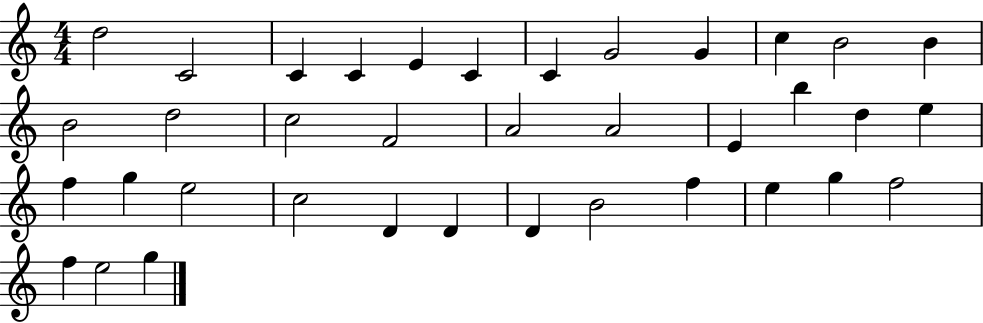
X:1
T:
M:4/4
L:1/8
K:C
d4 C4 | C2 C2 E2 C2 | C2 G4 G2 | c2 B4 B2 |
B4 d4 | c4 F4 | A4 A4 | E2 b2 d2 e2 |
f2 g2 e4 | c4 D2 D2 | D2 B4 f2 | e2 g2 f4 |
f2 e4 g2 |]